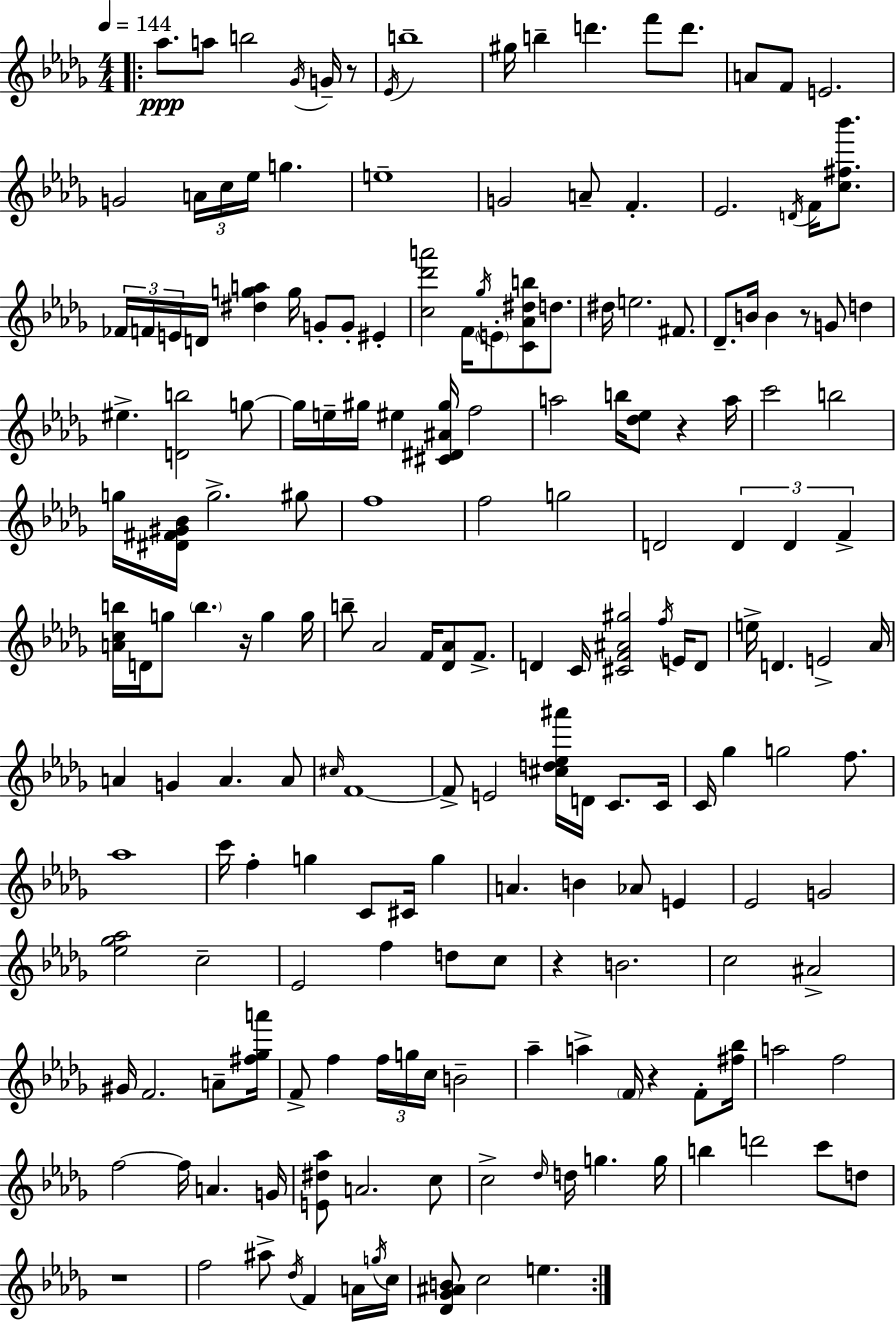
X:1
T:
M:4/4
L:1/8
Q:1/4=144
K:Bbm
|: !ppp!a3/2 =a =b4 {/G/2} !tenuto!=G/2 z | {/E/2} !tenuto!=b8 | ^g/2 !tenuto!=b2 =d'3 f' =d'3/2 | =A F =E6 |
=G4 (3=A/2 c/2 e/2 =g3 | !tenuto!=e8 | =G4 !tenuto!=A .F3 | E6 {/=D/2} F/2 [c^fb']3/2 |
(3_F/2 =F/2 =E/2 =D/2 [^d=g=a]2 =g/2 .=G .=G .^E2 | [cd'=a']4 F/2 {/g/2} .=E [C_A^d=b] =d3/2 | ^d/2 =e6 ^F3/2 | !tenuto!D3/2 =B/2 =B2 z =G =d2 |
!accent!^e3 [=D=b]4 =g- | =g/2 !tenuto!=e/2 ^g/2 ^e2 [^C^D^A^g]/2 f4 | =a4 =b/2 [de] z2 =a/2 | c'4 =b4 |
=g/2 [^D^F^GB]/2 !accent!=g6 ^g | f8 | f4 =g4 | =D4 (3=D2 =D2 !accent!F2 |
[=Ac=b]/2 =D/2 =g =b3 z/2 =g2 =g/2 | !tenuto!=b A4 F/2 [DA] !accent!F3/2 | =D2 C/2 [^CF^A^g]4 {/f/2} =E/2 =D | !accent!=e/2 =D3 !accent!=E4 A/2 |
=A2 =G2 =A3 =A | {^c/2} F8- | !accent!F =E4 [^c=d_e^a']/2 =D/2 =C3/2 =C/2 | C/2 g2 =g4 f3/2 |
a8 | c'/2 .f2 =g2 C ^C/2 =g2 | =A3 =B2 _A =E2 | E4 =G4 |
[ega]4 !tenuto!c4 | E4 f2 =d c | z2 =B6 | c4 !accent!^A4 |
^G/2 F6 !tenuto!=A [^f_g=a']/2 | !accent!F f2 (3f/2 =g/2 c/2 !tenuto!=B4 | !tenuto!a2 !accent!=a2 F/2 z2 .F [^fb]/2 | =a4 f4 |
f4- f/2 =A3 =G/2 | [=E^da] =A6 c | !accent!c4 {d/2} =d/2 =g3 =g/2 | =b2 =d'4 c' =d |
z8 | f4 !accent!^a {/d/2} F2 =A/2 {/=g/2} c/2 | [DG^A=B] c4 =e3 :|